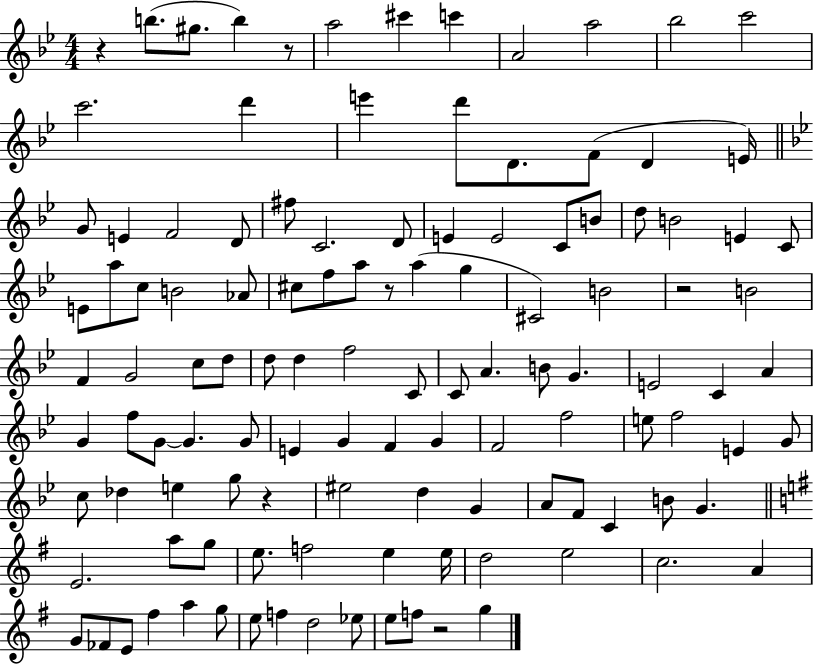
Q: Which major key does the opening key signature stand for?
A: Bb major